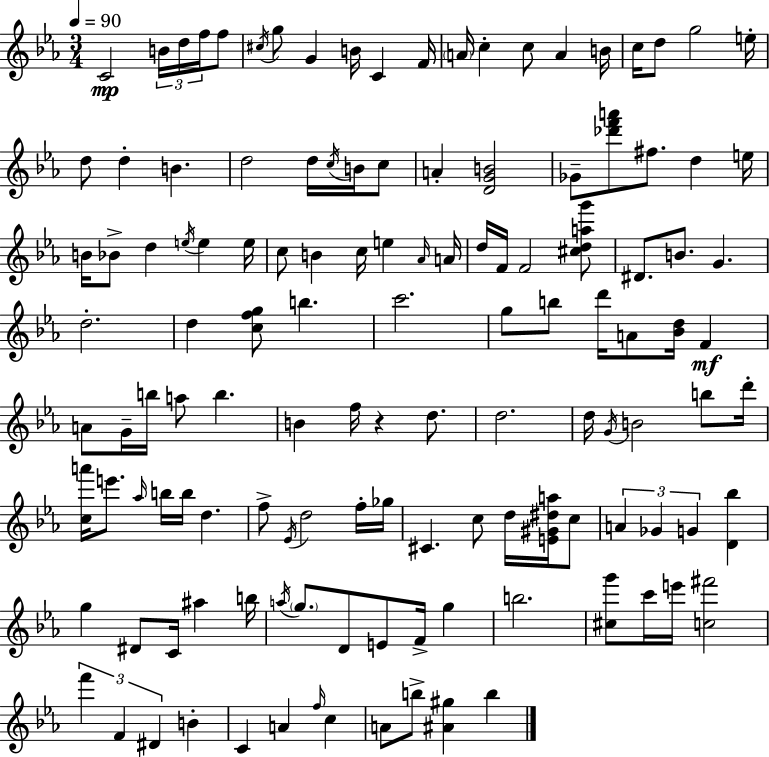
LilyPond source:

{
  \clef treble
  \numericTimeSignature
  \time 3/4
  \key c \minor
  \tempo 4 = 90
  c'2\mp \tuplet 3/2 { b'16 d''16 f''16 } f''8 | \acciaccatura { cis''16 } g''8 g'4 b'16 c'4 f'16 | \parenthesize a'16 c''4-. c''8 a'4 b'16 | c''16 d''8 g''2 e''16-. | \break d''8 d''4-. b'4. | d''2 d''16 \acciaccatura { c''16 } b'16 c''8 | a'4-. <d' g' b'>2 | ges'8-- <des''' f''' a'''>8 fis''8. d''4 e''16 | \break b'16 bes'8-> d''4 \acciaccatura { e''16 } e''4 e''16 | c''8 b'4 c''16 e''4 \grace { aes'16 } a'16 | d''16 f'16 f'2 <cis'' d'' a'' g'''>8 | dis'8. b'8. g'4. | \break d''2.-. | d''4 <c'' f'' g''>8 b''4. | c'''2. | g''8 b''8 d'''16 a'8 <bes' d''>16 f'4\mf | \break a'8 g'16-- b''16 a''8 b''4. | b'4 f''16 r4 d''8. | d''2. | d''16 \acciaccatura { g'16 } b'2 b''8 d'''16-. | \break <c'' a'''>16 e'''8. \grace { aes''16 } b''16 b''16 d''4. | f''8-> \acciaccatura { ees'16 } d''2 f''16-. ges''16 | cis'4. c''8 d''16 <e' gis' dis'' a''>16 c''8 | \tuplet 3/2 { a'4 ges'4 g'4 } <d' bes''>4 | \break g''4 dis'8 c'16 ais''4 b''16 | \acciaccatura { a''16 } \parenthesize g''8. d'8 e'8 f'16-> g''4 | b''2. | <cis'' g'''>8 c'''16 e'''16 <c'' fis'''>2 | \break \tuplet 3/2 { f'''4 f'4 dis'4 } b'4-. | c'4 a'4 \grace { f''16 } c''4 | a'8 b''8-> <ais' gis''>4 b''4 | \bar "|."
}